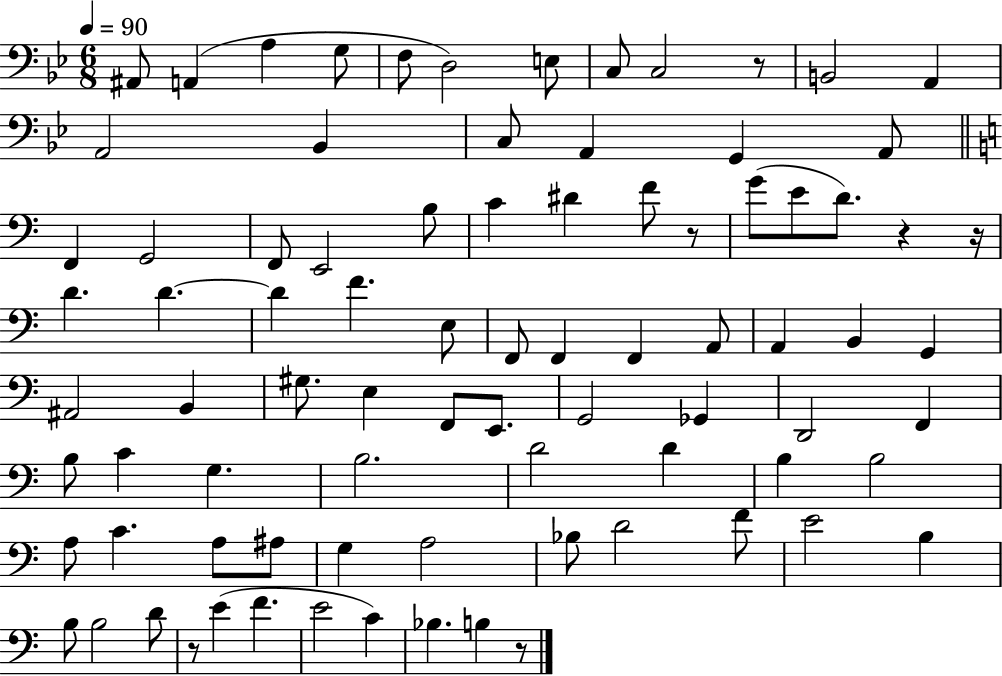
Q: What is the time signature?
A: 6/8